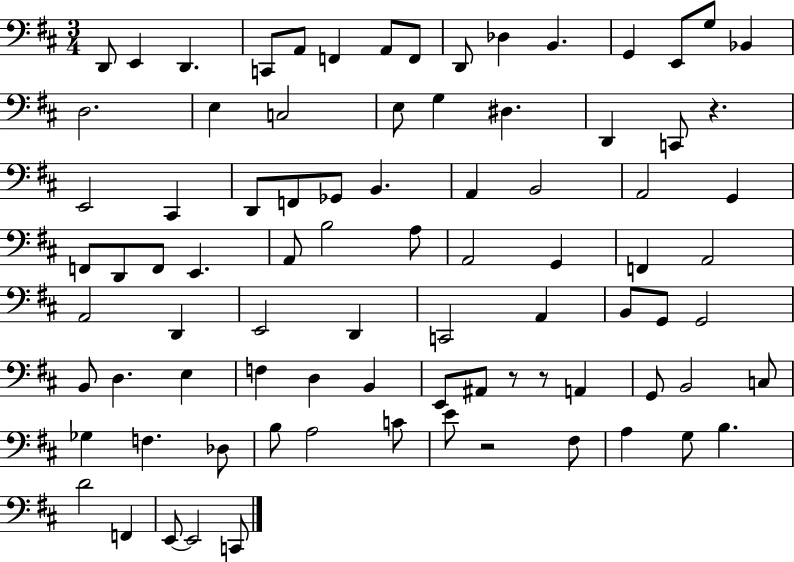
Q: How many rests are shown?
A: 4